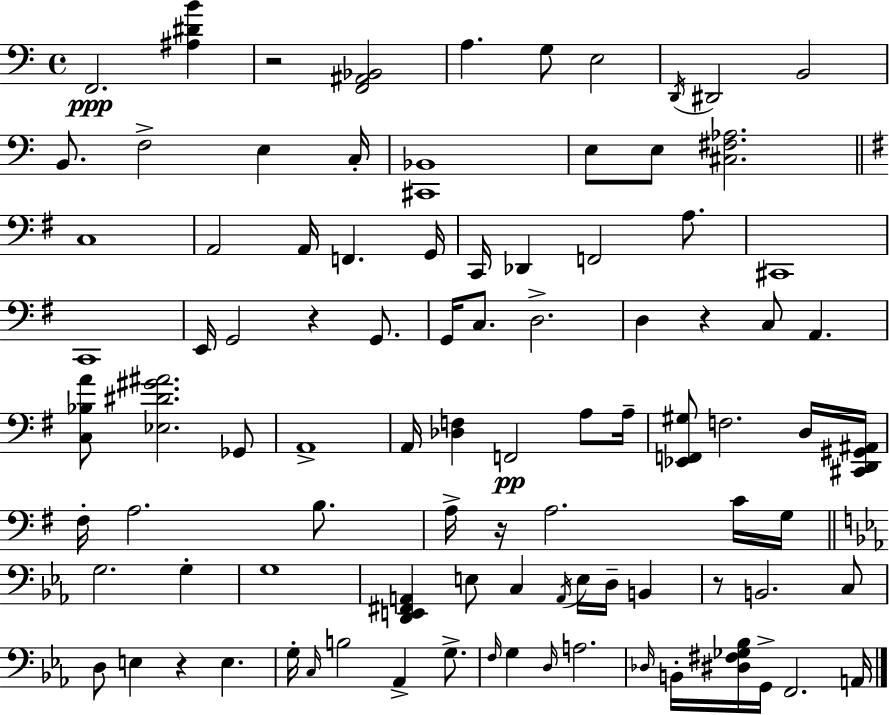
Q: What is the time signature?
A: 4/4